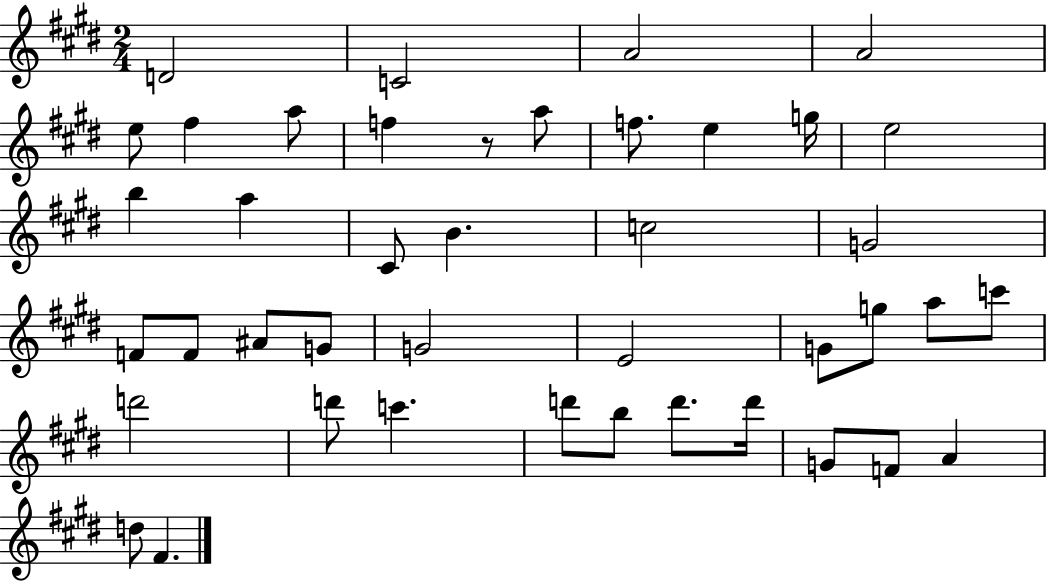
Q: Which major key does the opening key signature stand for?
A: E major